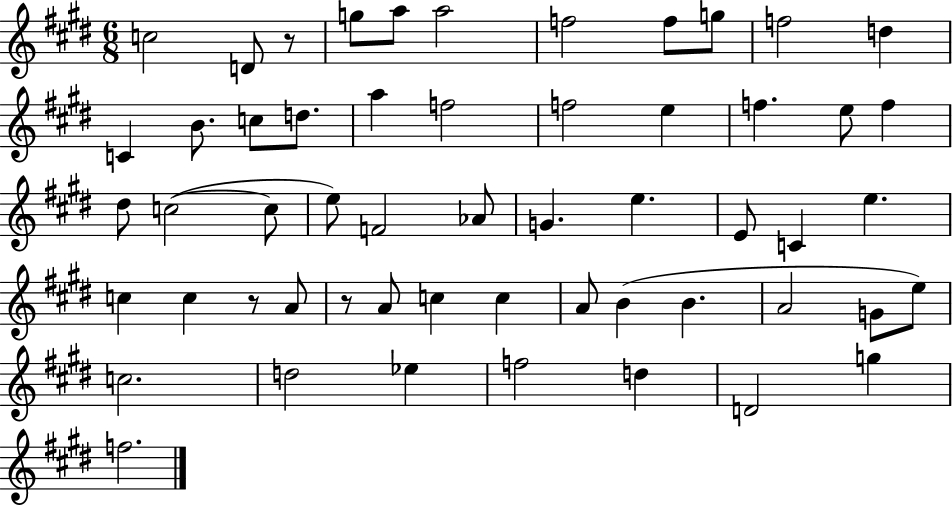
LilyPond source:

{
  \clef treble
  \numericTimeSignature
  \time 6/8
  \key e \major
  c''2 d'8 r8 | g''8 a''8 a''2 | f''2 f''8 g''8 | f''2 d''4 | \break c'4 b'8. c''8 d''8. | a''4 f''2 | f''2 e''4 | f''4. e''8 f''4 | \break dis''8 c''2~( c''8 | e''8) f'2 aes'8 | g'4. e''4. | e'8 c'4 e''4. | \break c''4 c''4 r8 a'8 | r8 a'8 c''4 c''4 | a'8 b'4( b'4. | a'2 g'8 e''8) | \break c''2. | d''2 ees''4 | f''2 d''4 | d'2 g''4 | \break f''2. | \bar "|."
}